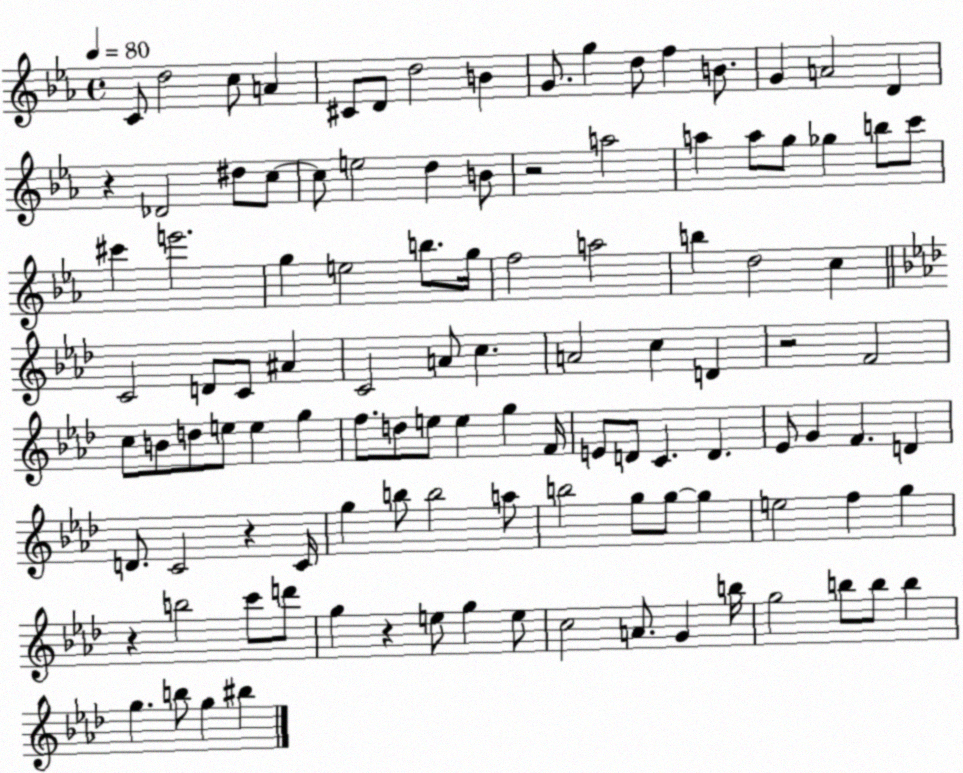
X:1
T:
M:C
L:1/8
Q:1/4=80
K:Eb
C d4 c =A2 | ^C D d4 =B2 | G3/2 g2 d f2 =B3/2 | G2 =A4 D2 |
z2 _D4 ^d c- | c =e4 d2 =B | z4 =a4 | =a2 =a g _g2 =b c' |
^c'2 =e'6 | g2 =e4 =b3/2 g/2 | f4 =a4 | =b2 d4 c2 ||
K:Ab
C4 =D C ^A2 | C4 =A c3 | =A4 c2 =D2 | z4 F4 |
c =B =d =e =e2 g2 | f3/2 =d =e =e2 g2 F/2 | =E =D C3 =D3 | E G2 F3 =D2 |
=D3/2 C4 z2 C/2 | g2 =b =b4 =a | =b4 g g- g2 | =e4 f2 g2 |
z2 =b4 c' =d' | g2 z2 =e g2 =e | c4 =A3/2 G2 =b/2 | g4 =b =b =b2 |
g3 =b g2 ^b2 |]